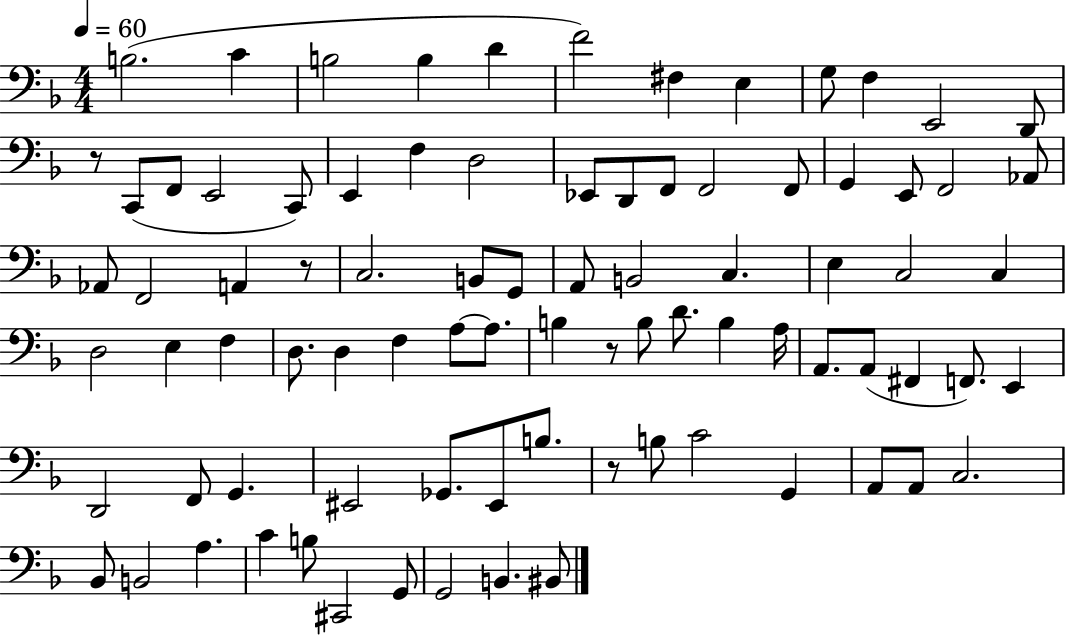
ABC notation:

X:1
T:
M:4/4
L:1/8
Q:1/4=60
K:F clef=bass
(=B,6 C2 | =B,4 =B,2 D2 | F4) ^F,2 E,2 | G, F,2 E,,4 D,, |
z (C,, F,, E,,4 C,,) | E,,2 F,2 D,4 | _E,, D,, F,, F,,4 F,, | G,,2 E,, F,,4 _A,, |
_A,, F,,4 =A,,2 z | C,6 =B,, G,, | A,, =B,,4 C,3 | E,2 C,4 C,2 |
D,4 E,2 F,2 | D,3/2 D,2 F,2 A,- A,3/2 | =B,2 z =B, D3/2 =B,2 A,/2 | A,,3/2 (A,, ^F,,2 =F,,3/2) E,,2 |
D,,4 F,, G,,3 | ^E,,4 _G,,3/2 ^E,, =B,3/2 | z =B, C4 G,,2 | A,, A,, C,6 |
B,, =B,,4 A,3 | C2 =B, ^C,,4 G,, | G,,4 =B,,3 ^B,, |]